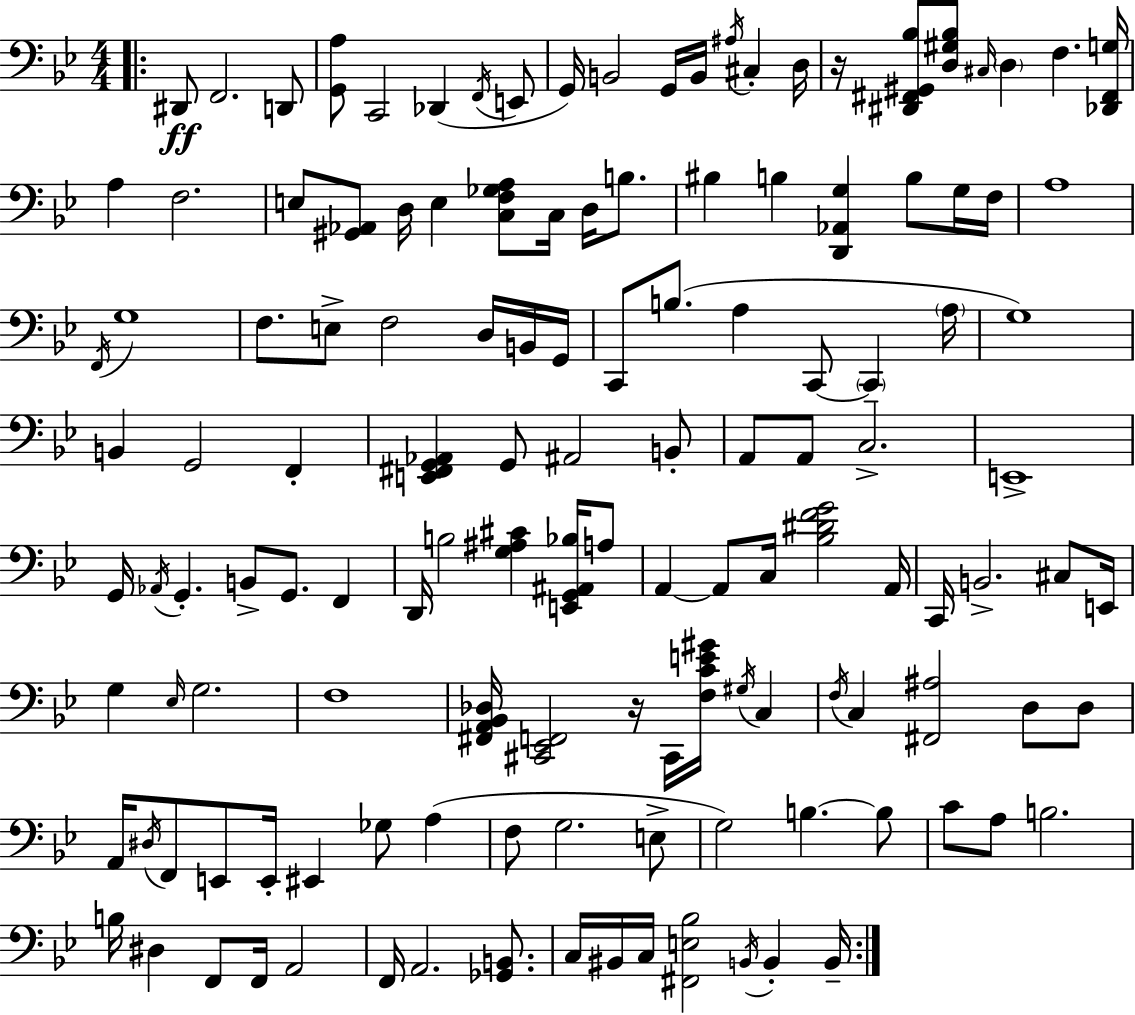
D#2/e F2/h. D2/e [G2,A3]/e C2/h Db2/q {F2/s} E2/e G2/s B2/h G2/s B2/s {A#3/s} C#3/q D3/s R/s [D#2,F#2,G#2,Bb3]/e [D3,G#3,Bb3]/e {C#3/s} D3/q F3/q. [Db2,F#2,G3]/s A3/q F3/h. E3/e [G#2,Ab2]/e D3/s E3/q [C3,F3,Gb3,A3]/e C3/s D3/s B3/e. B#3/q B3/q [D2,Ab2,G3]/q B3/e G3/s F3/s A3/w {F2/s} G3/w F3/e. E3/e F3/h D3/s B2/s G2/s C2/e B3/e. A3/q C2/e C2/q A3/s G3/w B2/q G2/h F2/q [E2,F#2,G2,Ab2]/q G2/e A#2/h B2/e A2/e A2/e C3/h. E2/w G2/s {Ab2/s} G2/q. B2/e G2/e. F2/q D2/s B3/h [G3,A#3,C#4]/q [E2,G2,A#2,Bb3]/s A3/e A2/q A2/e C3/s [Bb3,D#4,F4,G4]/h A2/s C2/s B2/h. C#3/e E2/s G3/q {Eb3/s} G3/h. F3/w [F#2,A2,Bb2,Db3]/s [C#2,Eb2,F2]/h R/s C#2/s [F3,C4,E4,G#4]/s {G#3/s} C3/q {F3/s} C3/q [F#2,A#3]/h D3/e D3/e A2/s {D#3/s} F2/e E2/e E2/s E#2/q Gb3/e A3/q F3/e G3/h. E3/e G3/h B3/q. B3/e C4/e A3/e B3/h. B3/s D#3/q F2/e F2/s A2/h F2/s A2/h. [Gb2,B2]/e. C3/s B#2/s C3/s [F#2,E3,Bb3]/h {B2/s} B2/q B2/s